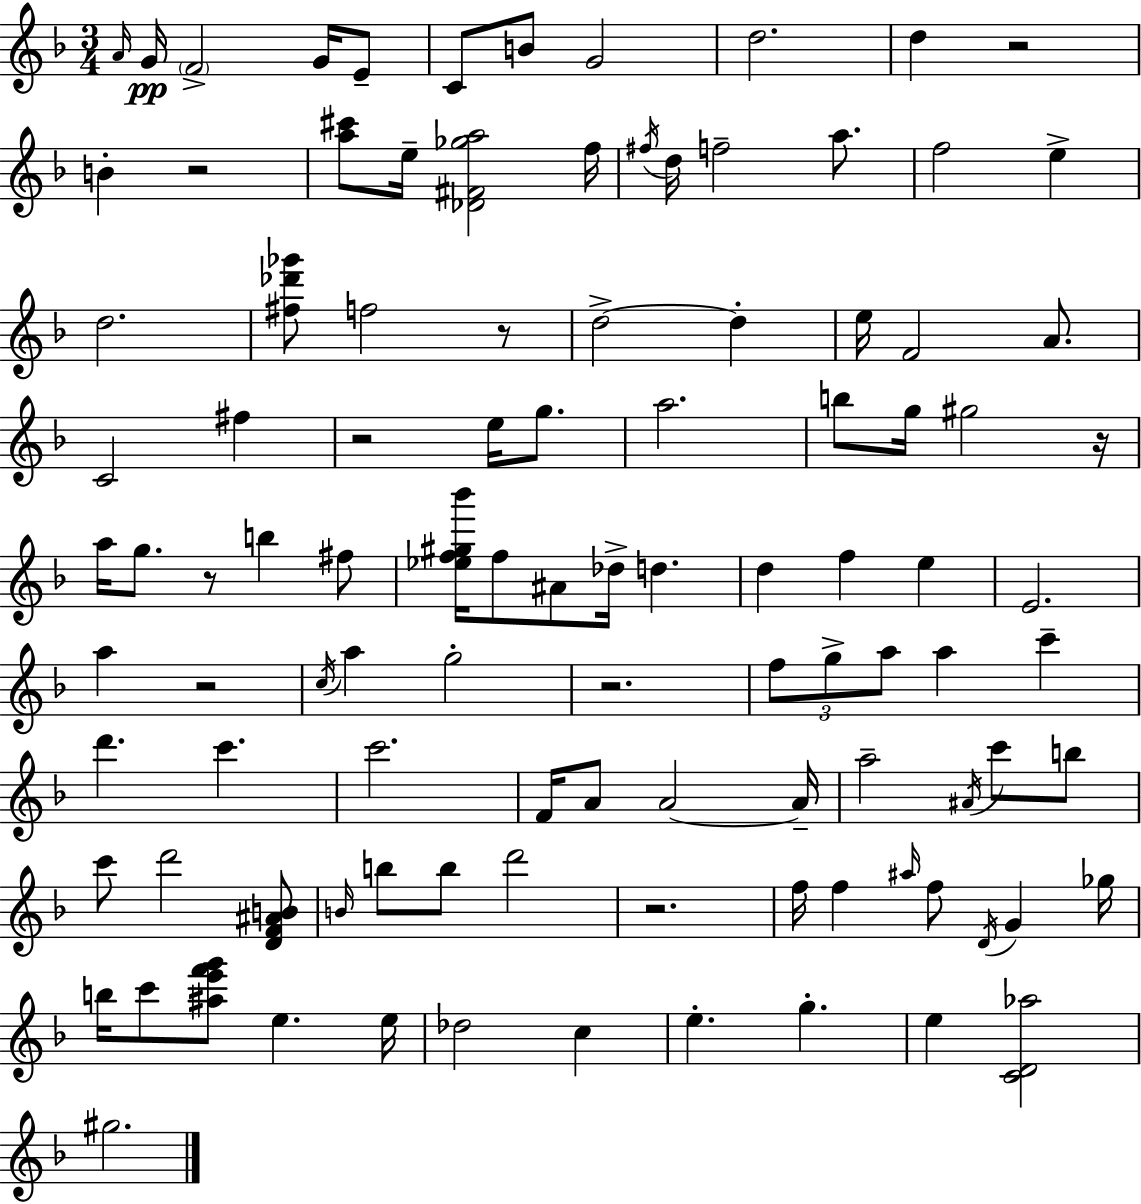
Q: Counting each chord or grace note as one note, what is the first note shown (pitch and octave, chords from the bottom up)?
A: A4